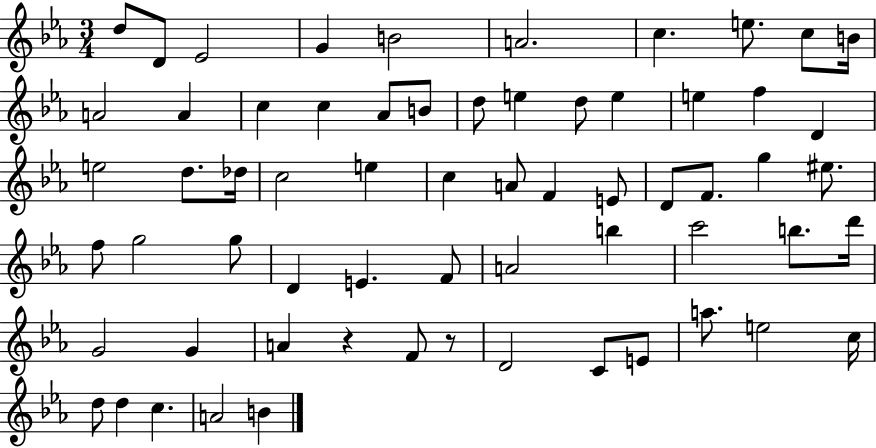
D5/e D4/e Eb4/h G4/q B4/h A4/h. C5/q. E5/e. C5/e B4/s A4/h A4/q C5/q C5/q Ab4/e B4/e D5/e E5/q D5/e E5/q E5/q F5/q D4/q E5/h D5/e. Db5/s C5/h E5/q C5/q A4/e F4/q E4/e D4/e F4/e. G5/q E#5/e. F5/e G5/h G5/e D4/q E4/q. F4/e A4/h B5/q C6/h B5/e. D6/s G4/h G4/q A4/q R/q F4/e R/e D4/h C4/e E4/e A5/e. E5/h C5/s D5/e D5/q C5/q. A4/h B4/q